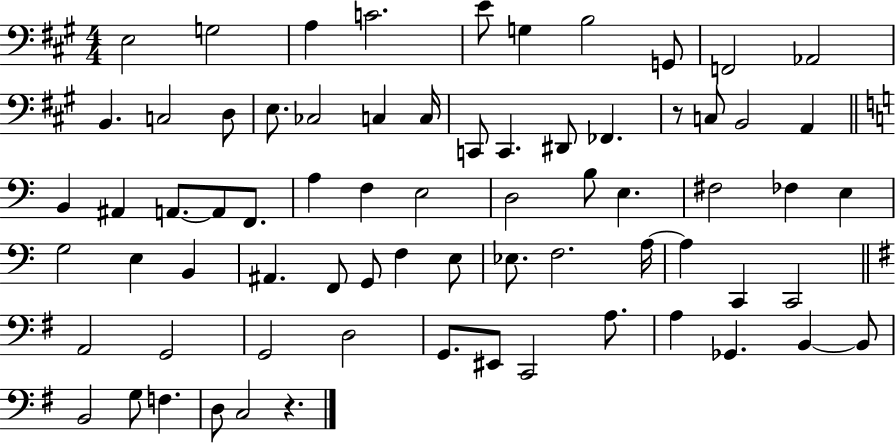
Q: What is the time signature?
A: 4/4